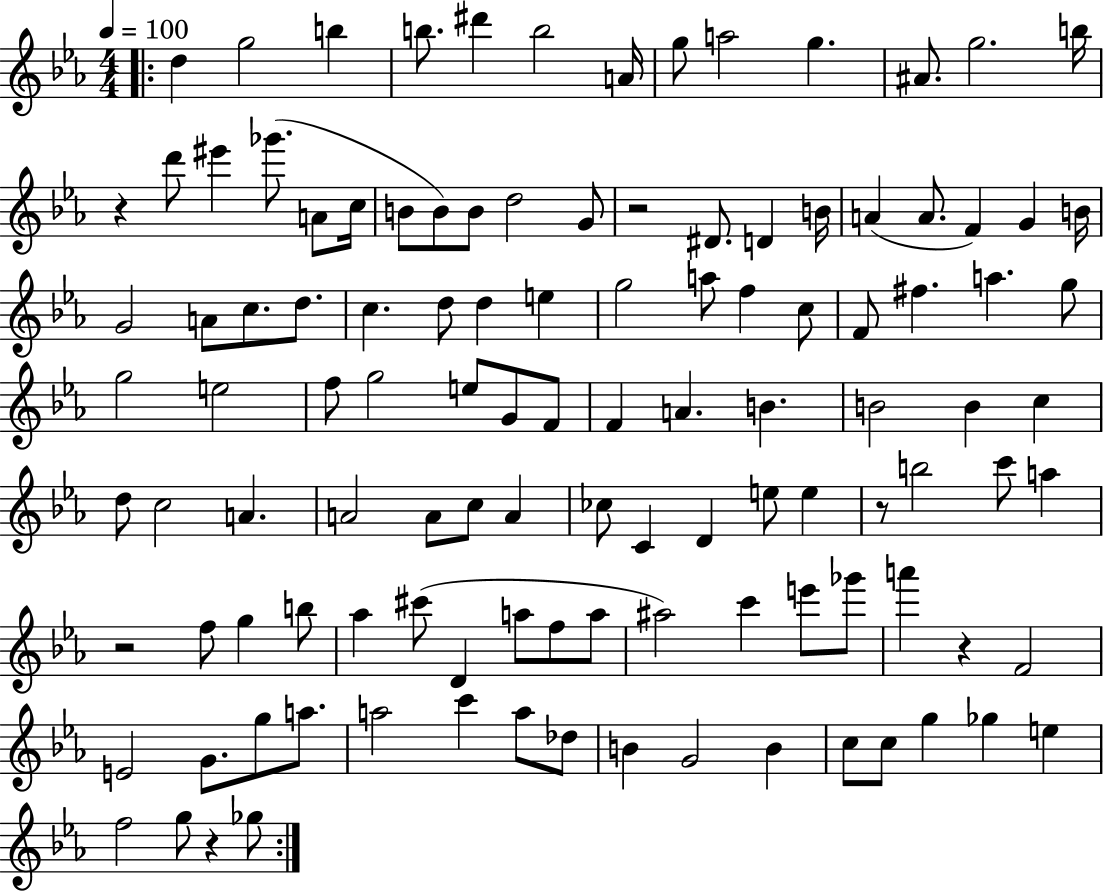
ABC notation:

X:1
T:
M:4/4
L:1/8
Q:1/4=100
K:Eb
|: d2 g4 =b2 | =b3/2 ^d'2 =b4 =A/2 | g =a4 g3 | ^A3/2 g6 =b/2 |
z2 d' ^e'2 (_g'3/2 =A c/2 | =B =B) =B d4 G | z4 ^D3/2 =D2 =B/2 | (=A2 =A3/2 F2) G2 =B/2 |
G4 =A c3/2 d3/2 | c3 d d2 =e2 | g4 =a f2 c | F ^f3 =a3 g |
g4 =e4 | f g4 =e G F | F2 =A3 =B3 | =B4 =B2 c2 |
d c4 =A3 | =A4 =A c =A2 | _c =C2 D2 =e =e2 | z =b4 c' =a2 |
z4 f g2 =b | a2 (^c' D2 =a f =a | ^a4) c'2 =e' _g' | =a'2 z2 F4 |
=E4 G3/2 g =a3/2 | =a4 c'2 =a _d | =B2 G4 =B2 | c c g2 _g2 =e2 |
f4 g z2 _g :|